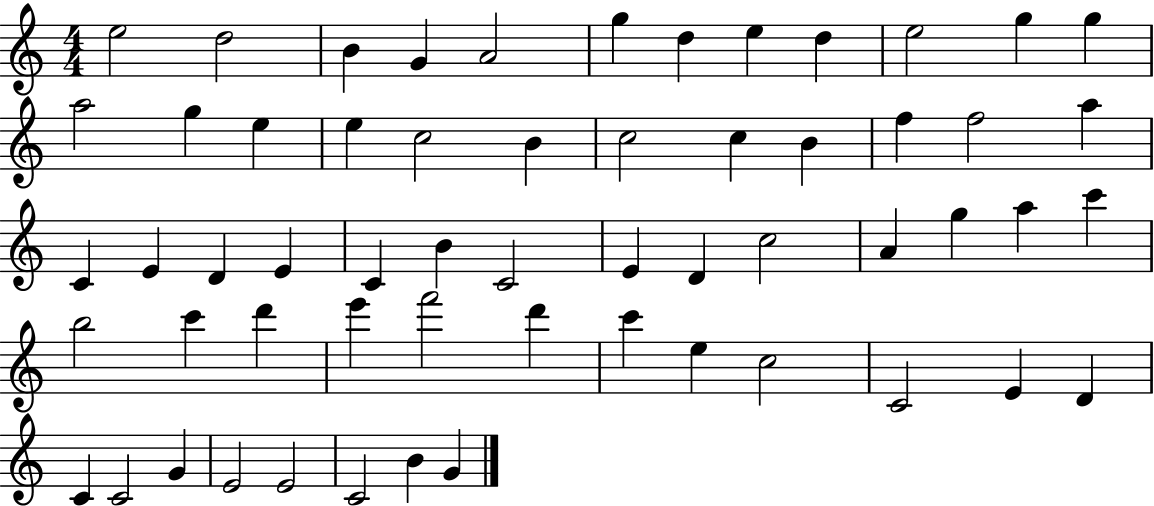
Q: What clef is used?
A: treble